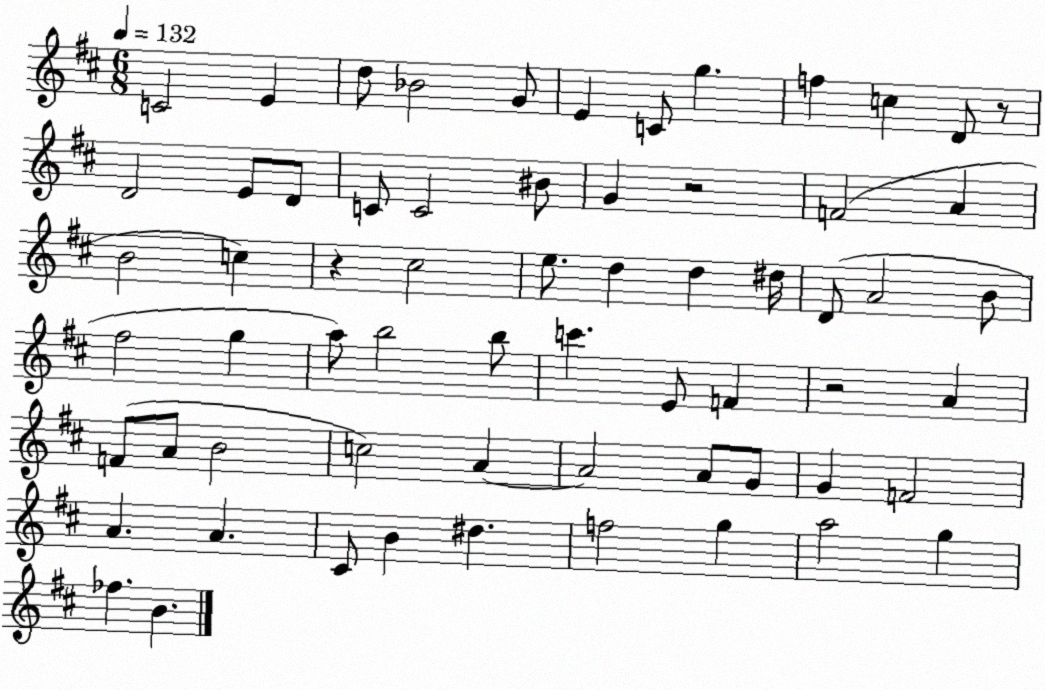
X:1
T:
M:6/8
L:1/8
Q:1/4=132
K:D
=C4 E2 | d _B4 G | E2 =C g3 | =f2 =c2 D z |
D4 E D | =C =C4 ^B | G2 z4 | (=F4 A2 |
B4 =c2) | z2 c4 | e3/2 d2 d2 ^d/2 | (D A4 B |
f4 g2 | a) b4 b | =c'3 E =F2 | z4 A2 |
(=F A B4 | =c4) A2- | A4 A G | G2 =F4 |
A3 A3 | C B2 ^d3 | =f4 g2 | a4 g2 |
_f3 B3 |]